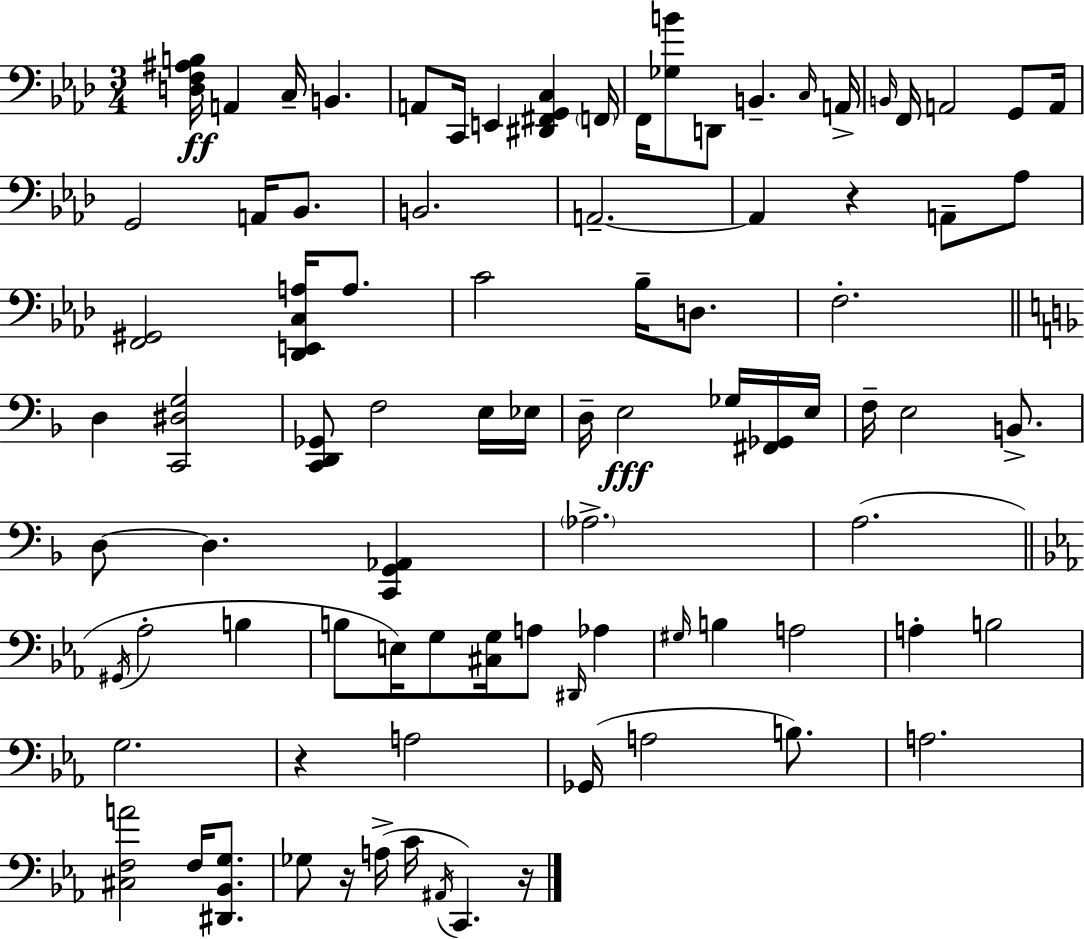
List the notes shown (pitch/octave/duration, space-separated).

[D3,F3,A#3,B3]/s A2/q C3/s B2/q. A2/e C2/s E2/q [D#2,F#2,G2,C3]/q F2/s F2/s [Gb3,B4]/e D2/e B2/q. {C3/s} A2/s {B2/s} F2/s A2/h G2/e A2/s G2/h A2/s Bb2/e. B2/h. A2/h. A2/q R/q A2/e Ab3/e [F2,G#2]/h [Db2,E2,C3,A3]/s A3/e. C4/h Bb3/s D3/e. F3/h. D3/q [C2,D#3,G3]/h [C2,D2,Gb2]/e F3/h E3/s Eb3/s D3/s E3/h Gb3/s [F#2,Gb2]/s E3/s F3/s E3/h B2/e. D3/e D3/q. [C2,G2,Ab2]/q Ab3/h. A3/h. {G#2/s} Ab3/h B3/q B3/e E3/s G3/e [C#3,G3]/s A3/e {D#2/s} Ab3/q {G#3/s} B3/q A3/h A3/q B3/h G3/h. R/q A3/h Gb2/s A3/h B3/e. A3/h. [C#3,F3,A4]/h F3/s [D#2,Bb2,G3]/e. Gb3/e R/s A3/s C4/s {A#2/s} C2/q. R/s